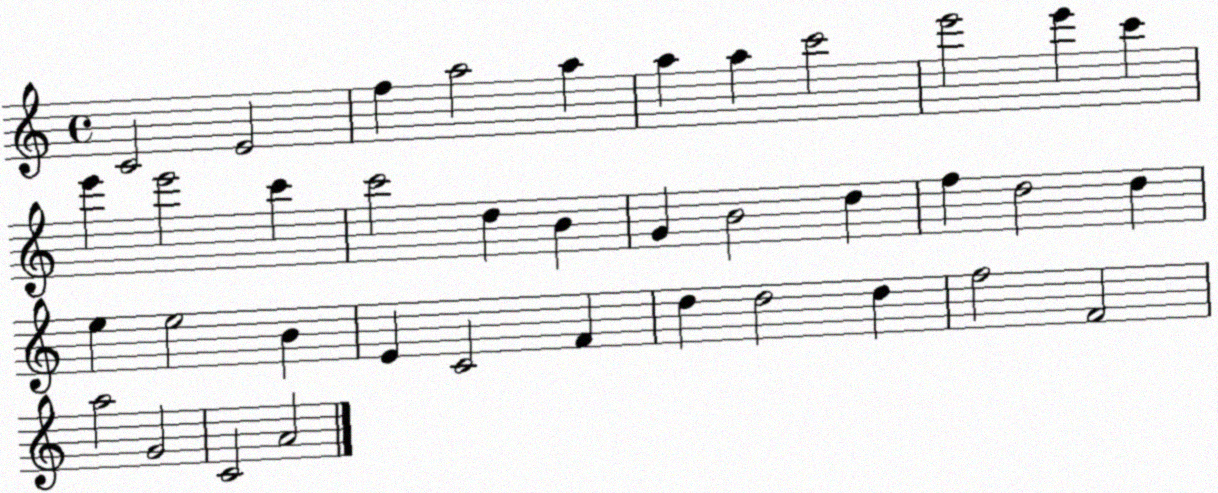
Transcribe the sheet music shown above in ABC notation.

X:1
T:
M:C
L:1/8
K:C
C4 E4 | f2 a4 a2 | a2 a2 c'4 | e'4 e'2 c'2 |
e'2 e'4 c'2 | c'4 d2 B2 | G2 B4 d2 | f2 d4 d2 |
e2 e4 B2 | E2 C4 F2 | d2 d4 d2 | f4 F4 |
a4 G4 | C4 A4 |]